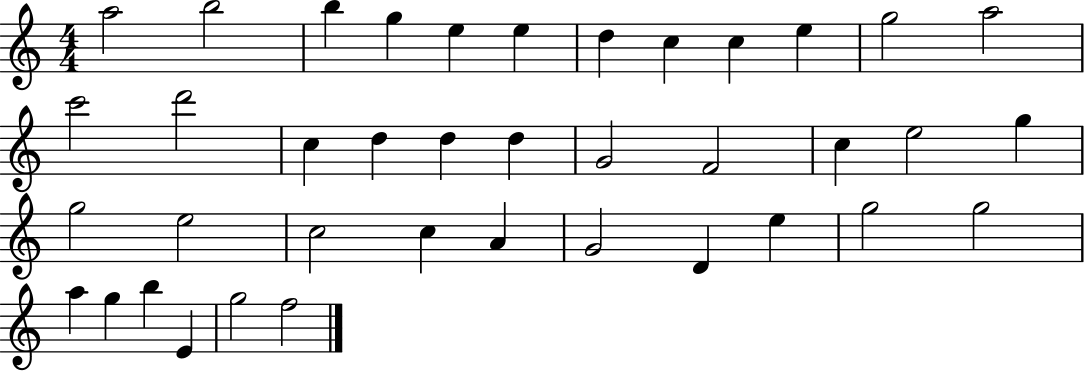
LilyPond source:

{
  \clef treble
  \numericTimeSignature
  \time 4/4
  \key c \major
  a''2 b''2 | b''4 g''4 e''4 e''4 | d''4 c''4 c''4 e''4 | g''2 a''2 | \break c'''2 d'''2 | c''4 d''4 d''4 d''4 | g'2 f'2 | c''4 e''2 g''4 | \break g''2 e''2 | c''2 c''4 a'4 | g'2 d'4 e''4 | g''2 g''2 | \break a''4 g''4 b''4 e'4 | g''2 f''2 | \bar "|."
}